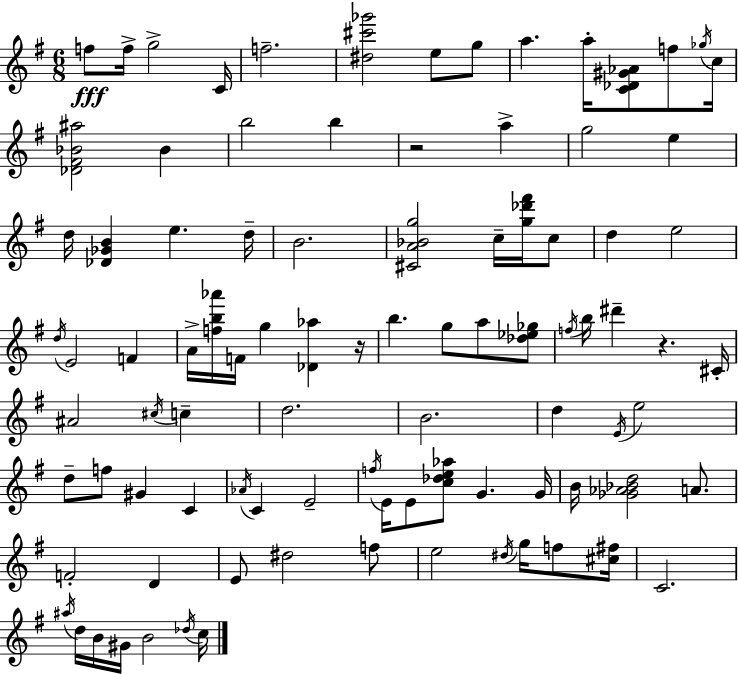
F5/e F5/s G5/h C4/s F5/h. [D#5,C#6,Gb6]/h E5/e G5/e A5/q. A5/s [C4,Db4,G#4,Ab4]/e F5/e {Gb5/s} C5/s [Db4,F#4,Bb4,A#5]/h Bb4/q B5/h B5/q R/h A5/q G5/h E5/q D5/s [Db4,Gb4,B4]/q E5/q. D5/s B4/h. [C#4,A4,Bb4,G5]/h C5/s [G5,Db6,F#6]/s C5/e D5/q E5/h {D5/s} E4/h F4/q A4/s [F5,B5,Ab6]/s F4/s G5/q [Db4,Ab5]/q R/s B5/q. G5/e A5/e [Db5,Eb5,Gb5]/e {F5/s} B5/s D#6/q R/q. C#4/s A#4/h {C#5/s} C5/q D5/h. B4/h. D5/q {E4/s} E5/h D5/e F5/e G#4/q C4/q {Ab4/s} C4/q E4/h {F5/s} E4/s E4/e [C5,Db5,E5,Ab5]/e G4/q. G4/s B4/s [Gb4,Ab4,Bb4,D5]/h A4/e. F4/h D4/q E4/e D#5/h F5/e E5/h {D#5/s} G5/s F5/e [C#5,F#5]/s C4/h. {A#5/s} D5/s B4/s G#4/s B4/h {Db5/s} C5/s